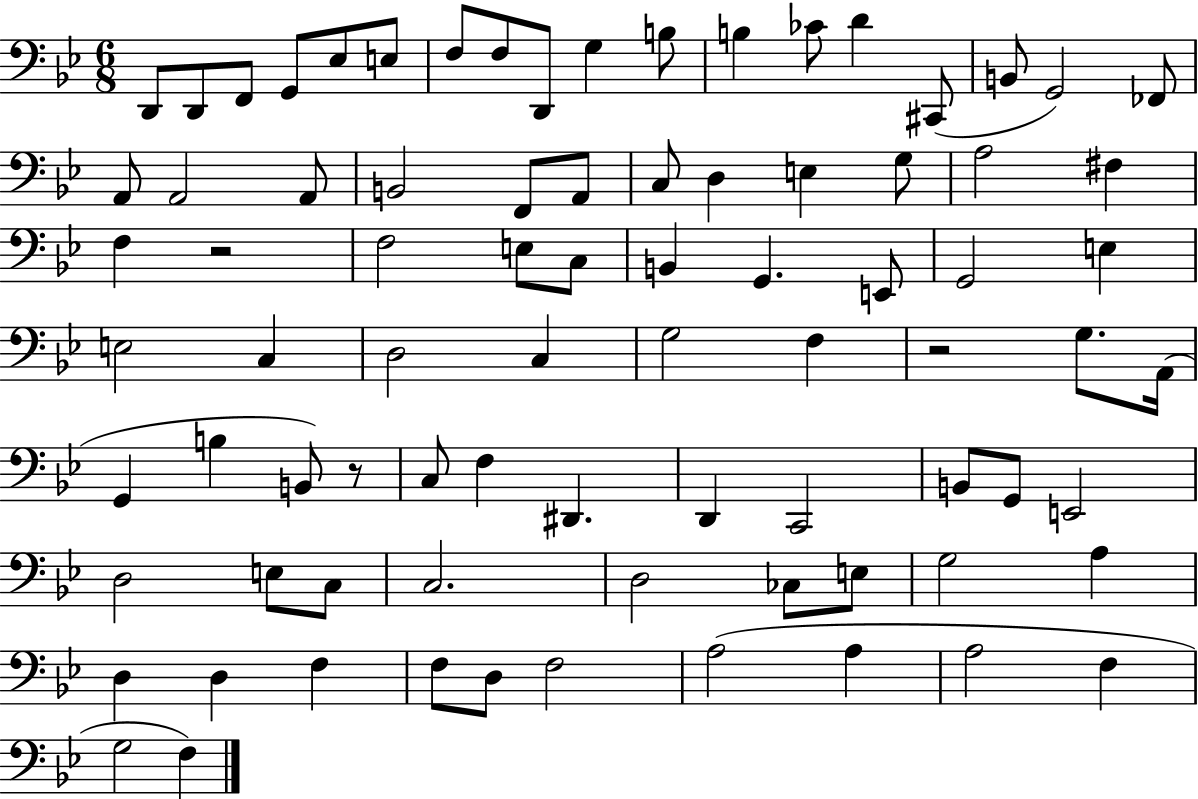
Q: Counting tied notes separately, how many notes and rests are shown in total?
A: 82